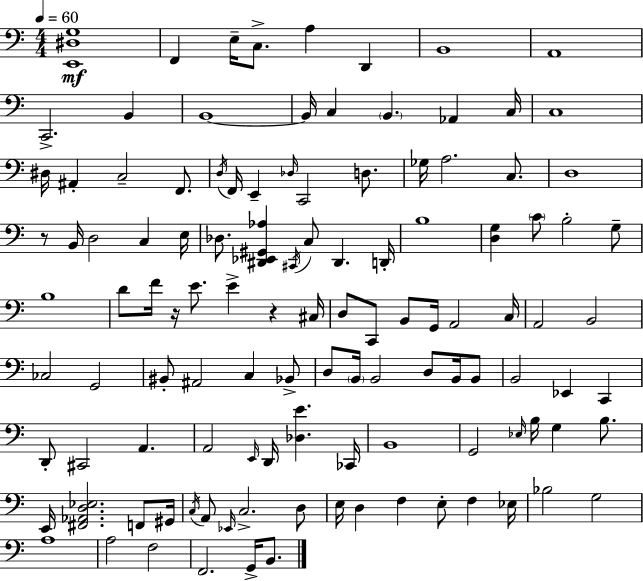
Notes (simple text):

[E2,D#3,G3]/w F2/q E3/s C3/e. A3/q D2/q B2/w A2/w C2/h. B2/q B2/w B2/s C3/q B2/q. Ab2/q C3/s C3/w D#3/s A#2/q C3/h F2/e. {D3/s} F2/s E2/q {Db3/s} C2/h D3/e. Gb3/s A3/h. C3/e. D3/w R/e B2/s D3/h C3/q E3/s Db3/e. [D#2,Eb2,G#2,Ab3]/q {C#2/s} C3/e D#2/q. D2/s B3/w [D3,G3]/q C4/e B3/h G3/e B3/w D4/e F4/s R/s E4/e. E4/q R/q C#3/s D3/e C2/e B2/e G2/s A2/h C3/s A2/h B2/h Cb3/h G2/h B#2/e A#2/h C3/q Bb2/e D3/e B2/s B2/h D3/e B2/s B2/e B2/h Eb2/q C2/q D2/e C#2/h A2/q. A2/h {E2/s} D2/s [Db3,E4]/q. Cb2/s B2/w G2/h {Eb3/s} B3/s G3/q B3/e. E2/s [F#2,Ab2,D3,Eb3]/h. F2/e G#2/s {C3/s} A2/e {Eb2/s} C3/h. D3/e E3/s D3/q F3/q E3/e F3/q Eb3/s Bb3/h G3/h A3/w A3/h F3/h F2/h. G2/s B2/e.